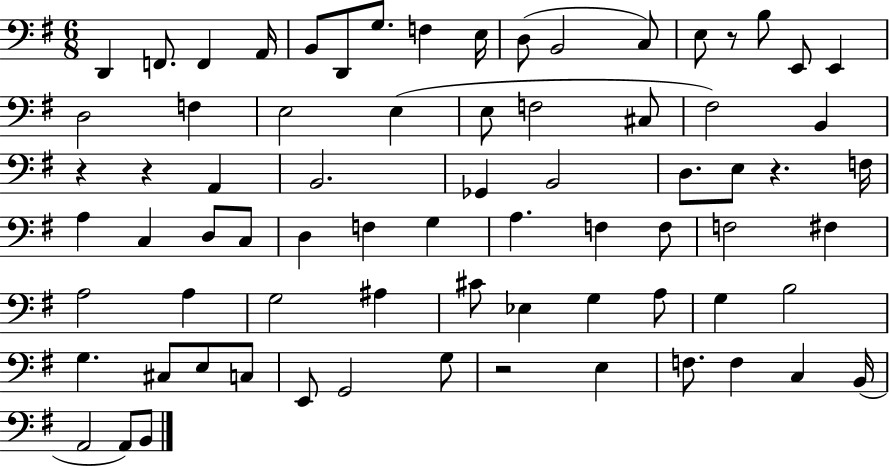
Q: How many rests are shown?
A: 5